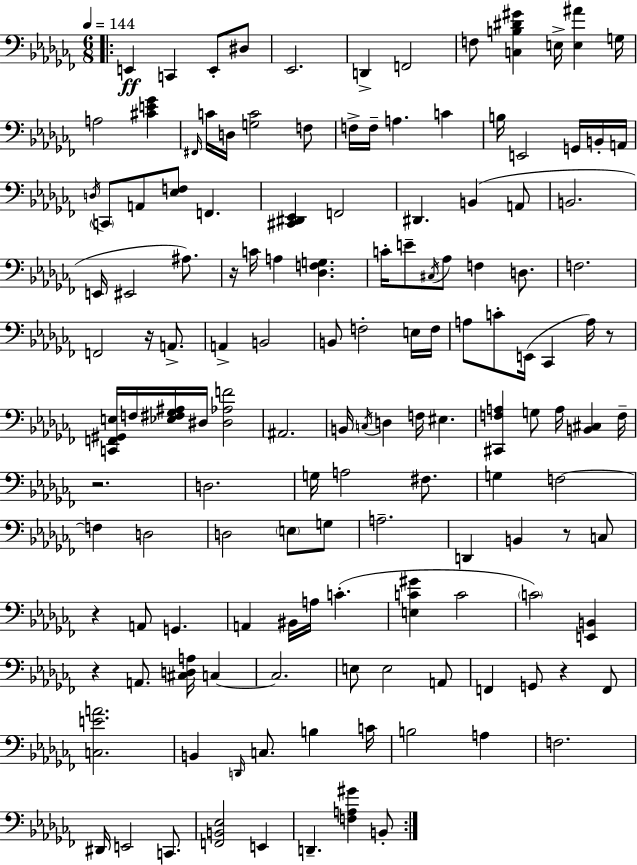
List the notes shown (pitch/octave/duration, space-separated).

E2/q C2/q E2/e D#3/e Eb2/h. D2/q F2/h F3/e [C3,B3,D#4,G#4]/q E3/s [E3,A#4]/q G3/s A3/h [C#4,E4,Gb4]/q {F#2/s} C4/s D3/s [G3,C4]/h F3/e F3/s F3/s A3/q. C4/q B3/s E2/h G2/s B2/s A2/s {D3/s} C2/e A2/e [Eb3,F3]/e F2/q. [C#2,D#2,Eb2]/q F2/h D#2/q. B2/q A2/e B2/h. E2/s E#2/h A#3/e. R/s C4/s A3/q [Db3,F3,G3]/q. C4/s E4/e {C#3/s} Ab3/e F3/q D3/e. F3/h. F2/h R/s A2/e. A2/q B2/h B2/e F3/h E3/s F3/s A3/e C4/e E2/s Cb2/q A3/s R/e [C2,F2,G#2,E3]/s F3/s [Eb3,F#3,Gb3,A#3]/s D#3/s [D#3,Ab3,F4]/h A#2/h. B2/s {C3/s} D3/q F3/s E#3/q. [C#2,F3,A3]/q G3/e A3/s [B2,C#3]/q F3/s R/h. D3/h. G3/s A3/h F#3/e. G3/q F3/h F3/q D3/h D3/h E3/e G3/e A3/h. D2/q B2/q R/e C3/e R/q A2/e G2/q. A2/q B#2/s A3/s C4/q. [E3,C4,G#4]/q C4/h C4/h [E2,B2]/q R/q A2/e. [C#3,D3,A3]/s C3/q C3/h. E3/e E3/h A2/e F2/q G2/e R/q F2/e [C3,E4,A4]/h. B2/q {D2/s} C3/e. B3/q C4/s B3/h A3/q F3/h. D#2/s E2/h C2/e. [F2,B2,Eb3]/h E2/q D2/q. [F3,A3,G#4]/q B2/e